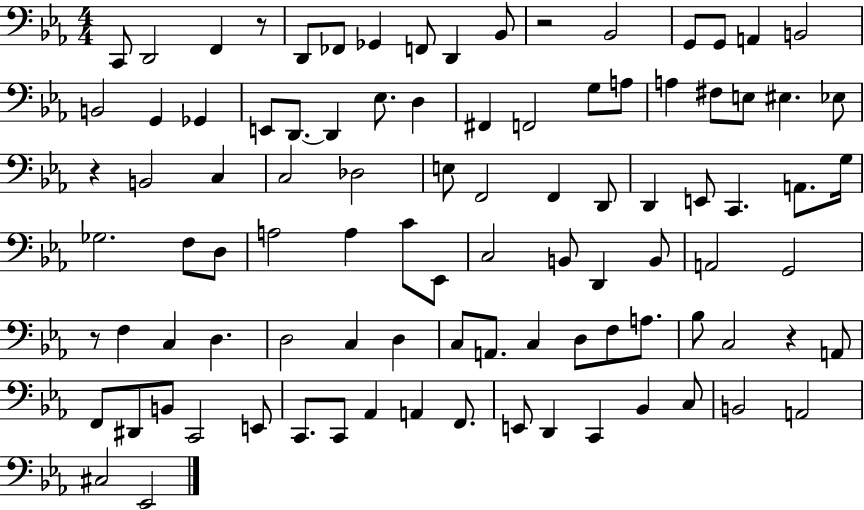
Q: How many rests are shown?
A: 5